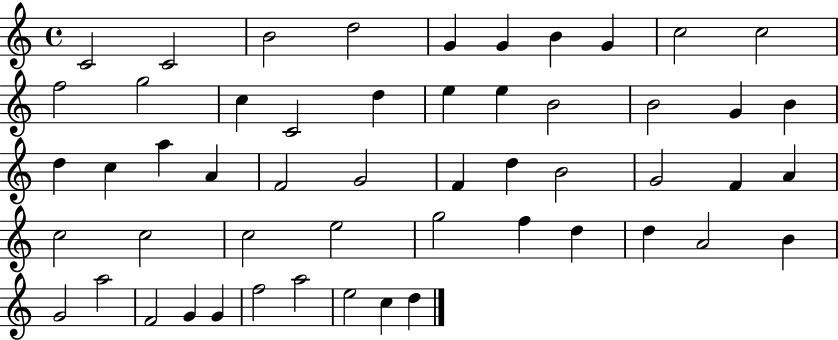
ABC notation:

X:1
T:
M:C
L:1/8
K:C
C4 C4 | B4 d4 | G2 G2 B2 G2 | c4 c4 |
f4 g4 | c2 C4 d2 | e2 e2 B4 | B4 G2 B2 |
d2 c2 a2 A2 | F4 G4 | F2 d2 B4 | G4 F2 A2 |
c4 c4 | c4 e4 | g4 f2 d2 | d2 A4 B2 |
G4 a4 | F4 G2 G2 | f4 a4 | e4 c2 d2 |]